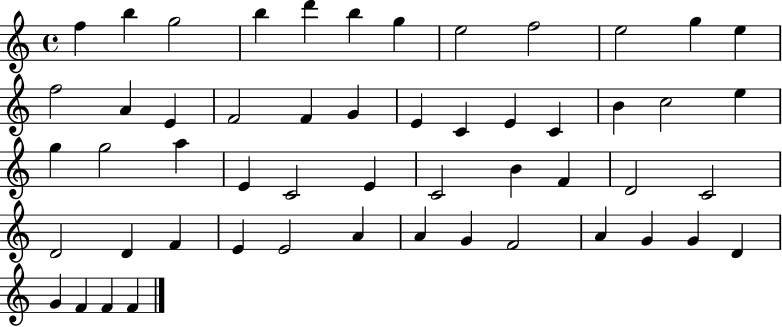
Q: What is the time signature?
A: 4/4